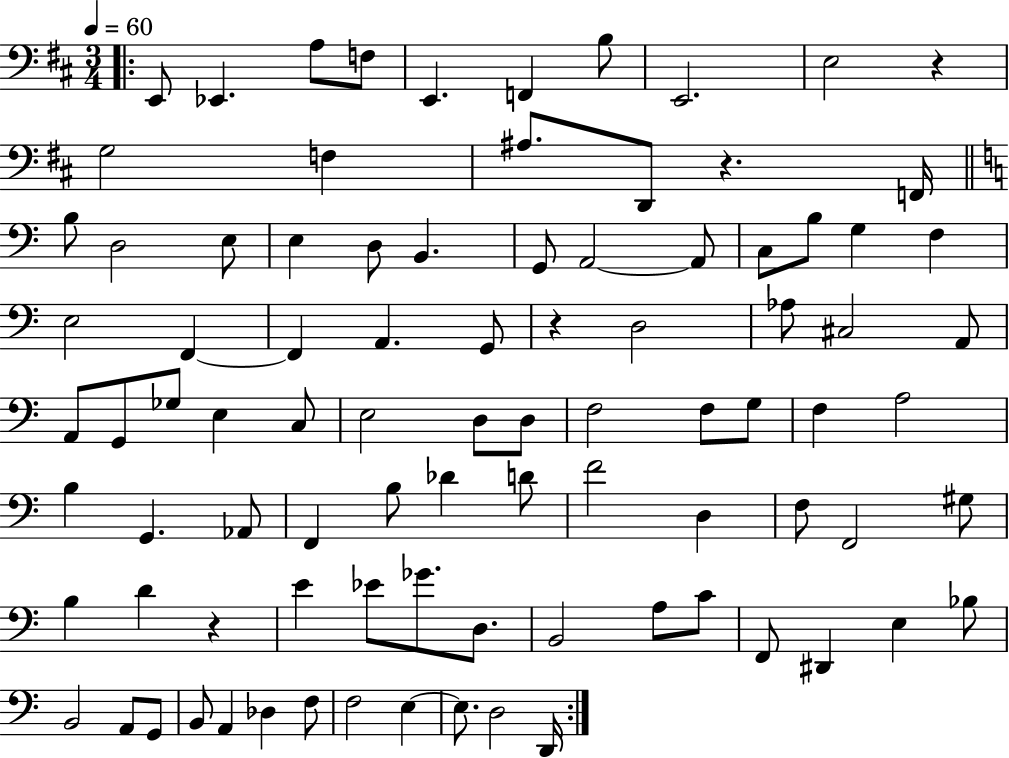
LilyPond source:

{
  \clef bass
  \numericTimeSignature
  \time 3/4
  \key d \major
  \tempo 4 = 60
  \repeat volta 2 { \bar ".|:" e,8 ees,4. a8 f8 | e,4. f,4 b8 | e,2. | e2 r4 | \break g2 f4 | ais8. d,8 r4. f,16 | \bar "||" \break \key a \minor b8 d2 e8 | e4 d8 b,4. | g,8 a,2~ a,8 | c8 b8 g4 f4 | \break e2 f,4~ | f,4 a,4. g,8 | r4 d2 | aes8 cis2 a,8 | \break a,8 g,8 ges8 e4 c8 | e2 d8 d8 | f2 f8 g8 | f4 a2 | \break b4 g,4. aes,8 | f,4 b8 des'4 d'8 | f'2 d4 | f8 f,2 gis8 | \break b4 d'4 r4 | e'4 ees'8 ges'8. d8. | b,2 a8 c'8 | f,8 dis,4 e4 bes8 | \break b,2 a,8 g,8 | b,8 a,4 des4 f8 | f2 e4~ | e8. d2 d,16 | \break }
}